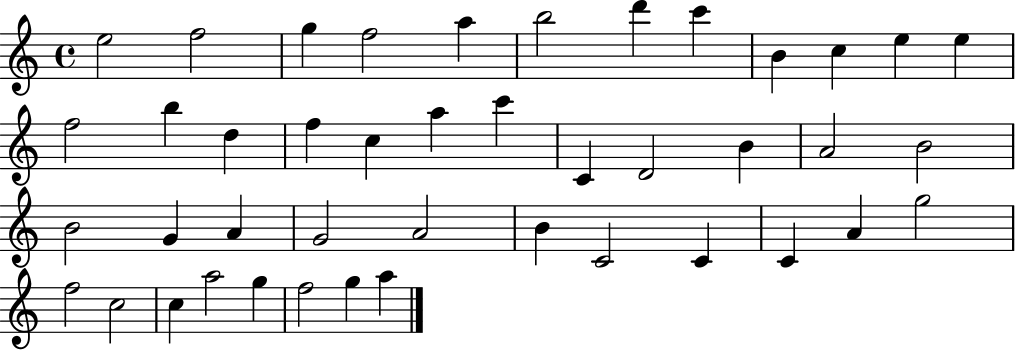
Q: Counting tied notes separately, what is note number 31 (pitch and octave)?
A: C4